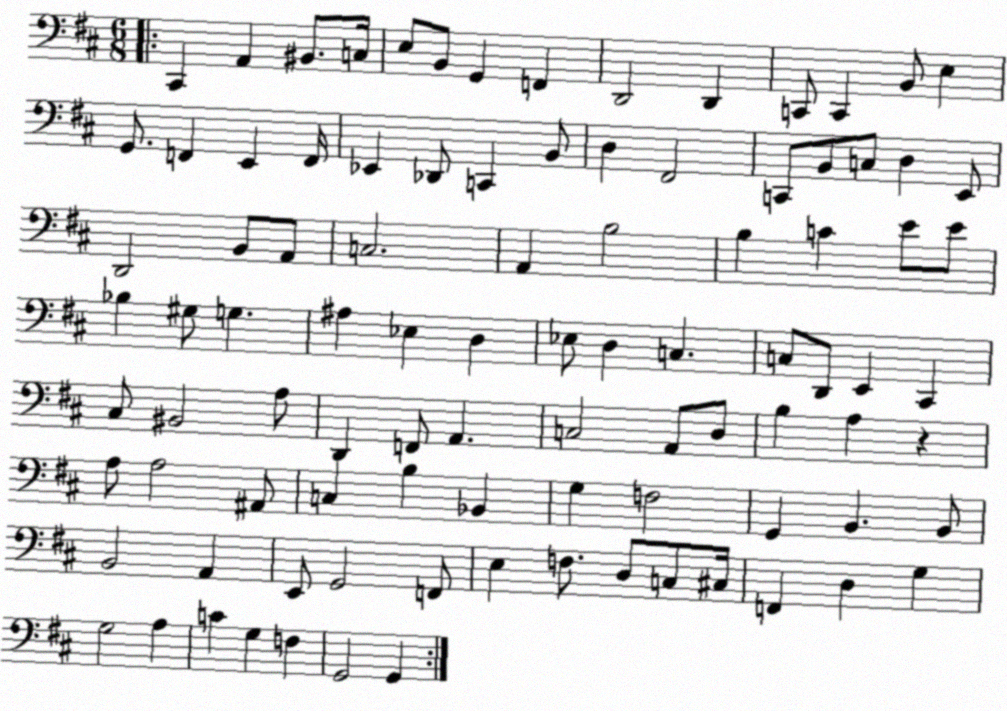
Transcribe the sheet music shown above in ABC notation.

X:1
T:
M:6/8
L:1/8
K:D clef=bass
|: C,,2 A,,2 ^B,,3/2 =C,/2 | E, B,, G,,2 =F,,2 | D,,4 D,,2 | =C,, =C,,2 B,, E,2 |
G,,3/2 =F,,2 E,,2 =F,,/2 | _E,,2 _D,, =C,,2 B,, | D,2 F,,4 | =C,, B,, =C, D,2 E,, |
D,,4 B,, A,, | =C,6 | A,,2 B,4 | B,2 =C2 E E |
_B,2 ^G, =G,3 | ^A,2 _E,2 D,2 | _E, D,2 =C,3 | =C, D,, E,,2 ^C,,2 |
C, ^B,,4 A, | D,,2 =F,, A,,3 | =C,4 A,, D, | B,2 A,2 z2 |
A, A,4 ^A,, | =C,2 B,2 _B,,2 | G,2 =F,4 | G,,2 B,,3 B,, |
B,,4 A,,2 | E,, G,,4 =F,, | E,2 =F,3/2 D, =C, ^C,/2 | =F,,2 D,2 G,2 |
G,4 A,2 | =C2 G,2 =F,2 | G,,4 G,,2 :|